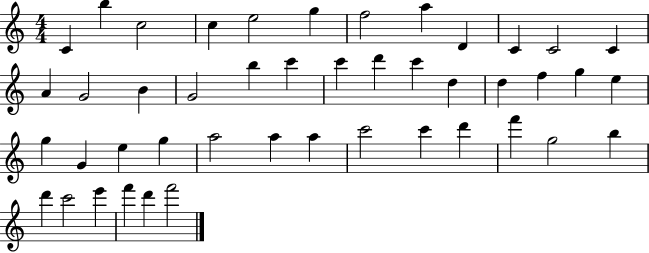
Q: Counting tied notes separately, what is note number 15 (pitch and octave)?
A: B4